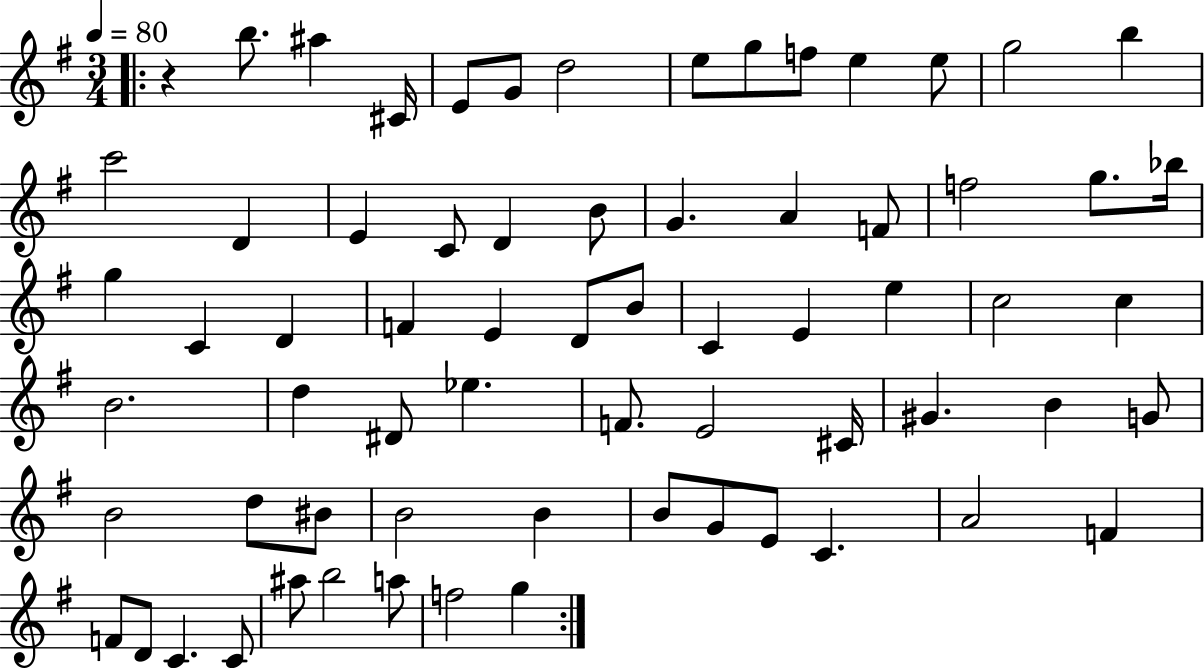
R/q B5/e. A#5/q C#4/s E4/e G4/e D5/h E5/e G5/e F5/e E5/q E5/e G5/h B5/q C6/h D4/q E4/q C4/e D4/q B4/e G4/q. A4/q F4/e F5/h G5/e. Bb5/s G5/q C4/q D4/q F4/q E4/q D4/e B4/e C4/q E4/q E5/q C5/h C5/q B4/h. D5/q D#4/e Eb5/q. F4/e. E4/h C#4/s G#4/q. B4/q G4/e B4/h D5/e B#4/e B4/h B4/q B4/e G4/e E4/e C4/q. A4/h F4/q F4/e D4/e C4/q. C4/e A#5/e B5/h A5/e F5/h G5/q